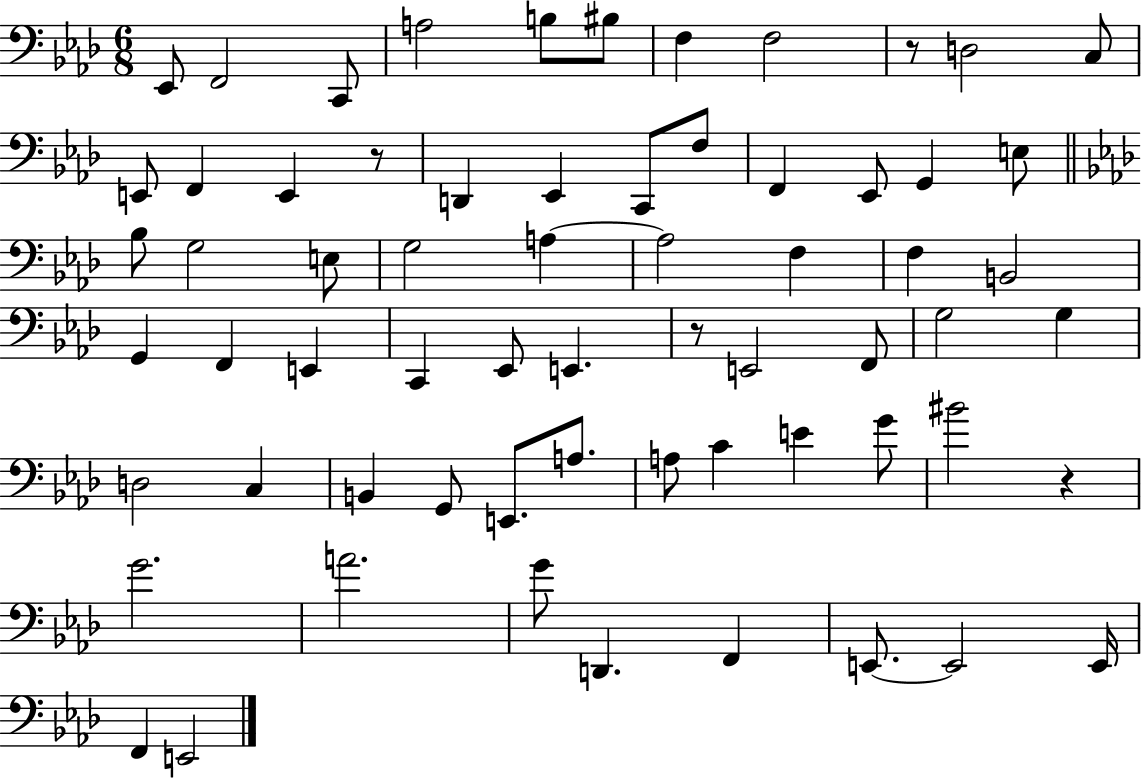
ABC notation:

X:1
T:
M:6/8
L:1/8
K:Ab clef=bass
E,, F,,4 C,, | =A,4 =B, ^B, | F,2 F,4 | z =D,4 C, |
=E,, F,,2 =E,,2 z | =D,,2 E,,2 C,, F, | F,,2 E,, G,,2 =E, ||
K:Ab clef=bass
B, G,4 =E, | G,4 =A,2- | =A,4 F,2 | F,2 =B,,4 |
G,,2 F,,2 =E,,2 | C,,2 E,, =E,,3 | z =E,,4 F,, | G,4 G,2 |
=D,4 C,2 | =B,,2 G,, =E,,3/2 =A,3/2 | =A, C2 =E2 G | ^B4 z2 |
G6 | =A6 | G =D,,3 F,,2 | =E,,3/2- =E,,4 =E,,/2 |
F,,2 =E,,4 |]